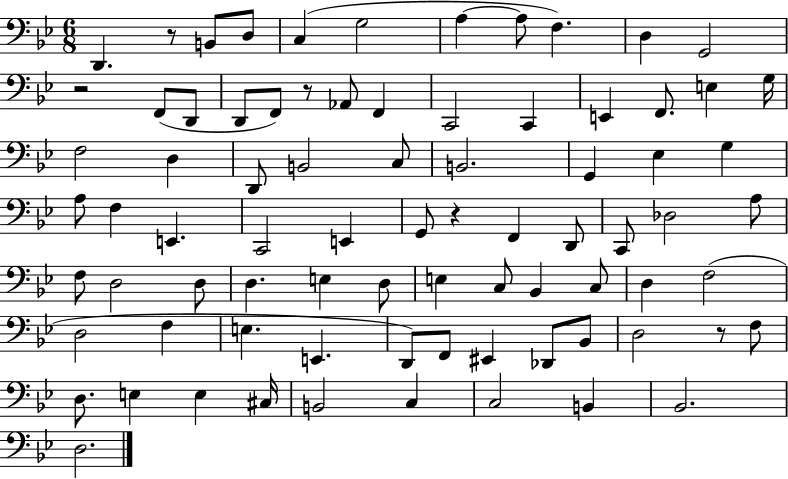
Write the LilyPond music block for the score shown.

{
  \clef bass
  \numericTimeSignature
  \time 6/8
  \key bes \major
  d,4. r8 b,8 d8 | c4( g2 | a4~ a8 f4.) | d4 g,2 | \break r2 f,8( d,8 | d,8 f,8) r8 aes,8 f,4 | c,2 c,4 | e,4 f,8. e4 g16 | \break f2 d4 | d,8 b,2 c8 | b,2. | g,4 ees4 g4 | \break a8 f4 e,4. | c,2 e,4 | g,8 r4 f,4 d,8 | c,8 des2 a8 | \break f8 d2 d8 | d4. e4 d8 | e4 c8 bes,4 c8 | d4 f2( | \break d2 f4 | e4. e,4. | d,8) f,8 eis,4 des,8 bes,8 | d2 r8 f8 | \break d8. e4 e4 cis16 | b,2 c4 | c2 b,4 | bes,2. | \break d2. | \bar "|."
}